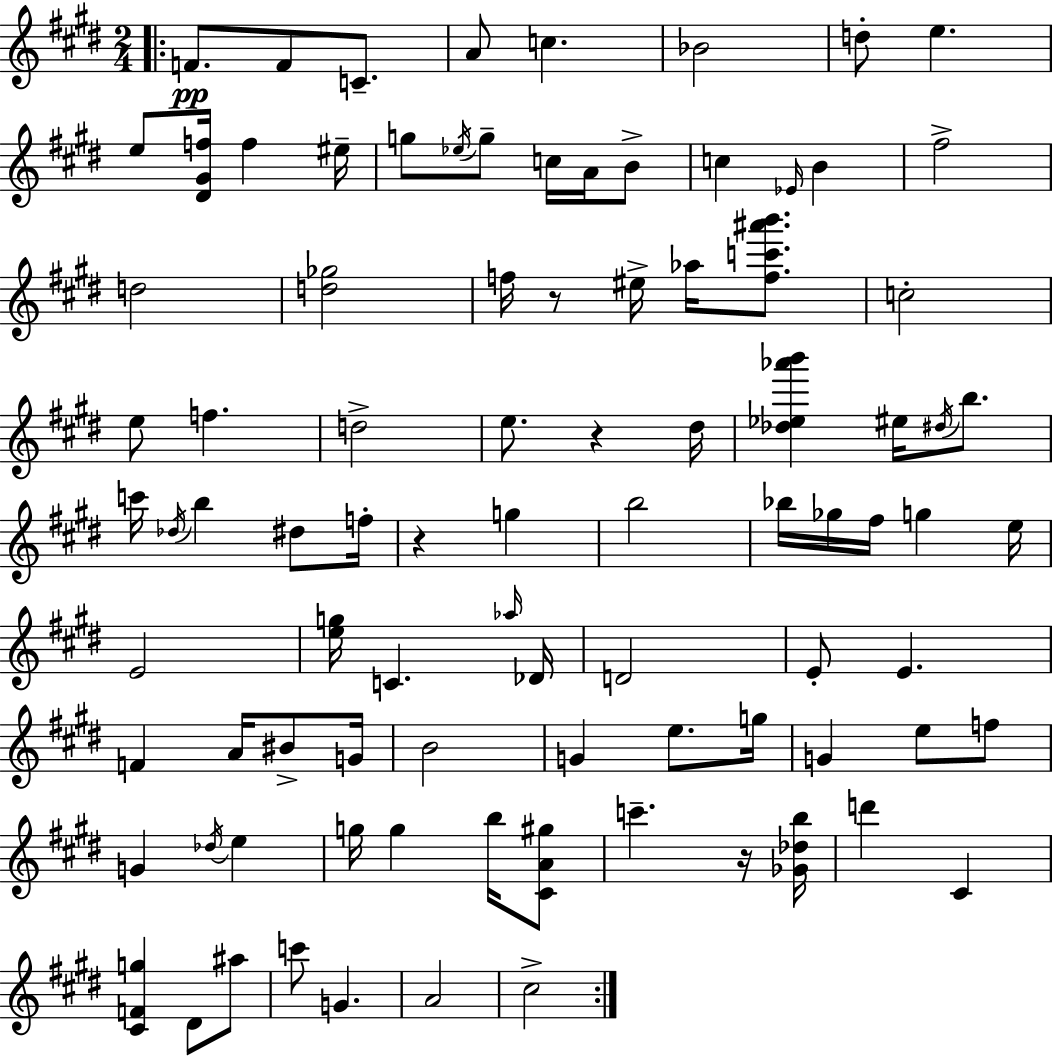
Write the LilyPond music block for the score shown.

{
  \clef treble
  \numericTimeSignature
  \time 2/4
  \key e \major
  \repeat volta 2 { \bar ".|:" f'8.\pp f'8 c'8.-- | a'8 c''4. | bes'2 | d''8-. e''4. | \break e''8 <dis' gis' f''>16 f''4 eis''16-- | g''8 \acciaccatura { ees''16 } g''8-- c''16 a'16 b'8-> | c''4 \grace { ees'16 } b'4 | fis''2-> | \break d''2 | <d'' ges''>2 | f''16 r8 eis''16-> aes''16 <f'' c''' ais''' b'''>8. | c''2-. | \break e''8 f''4. | d''2-> | e''8. r4 dis''16 | <des'' ees'' aes''' b'''>4 eis''16 \acciaccatura { dis''16 } b''8. | \break c'''16 \acciaccatura { des''16 } b''4 dis''8 f''16-. | r4 g''4 | b''2 | bes''16 ges''16 fis''16 g''4 e''16 | \break e'2 | <e'' g''>16 c'4. \grace { aes''16 } des'16 | d'2 | e'8-. e'4. | \break f'4 a'16 bis'8-> g'16 | b'2 | g'4 e''8. g''16 | g'4 e''8 f''8 | \break g'4 \acciaccatura { des''16 } e''4 | g''16 g''4 b''16 <cis' a' gis''>8 | c'''4.-- r16 <ges' des'' b''>16 | d'''4 cis'4 | \break <cis' f' g''>4 dis'8 ais''8 | c'''8 g'4. | a'2 | cis''2-> | \break }
}